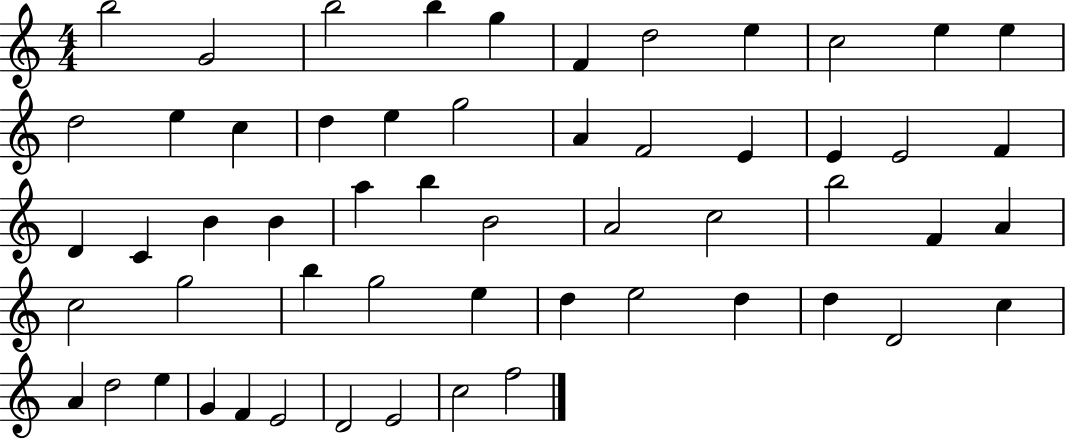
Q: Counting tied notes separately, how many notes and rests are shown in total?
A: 56